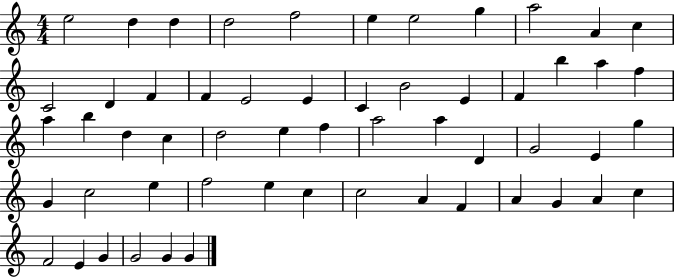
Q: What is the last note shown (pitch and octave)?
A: G4